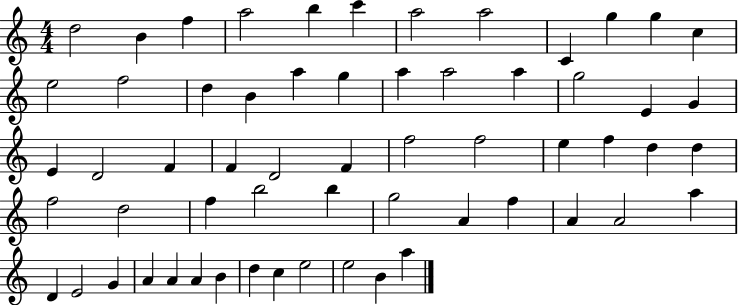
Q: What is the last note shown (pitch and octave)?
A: A5